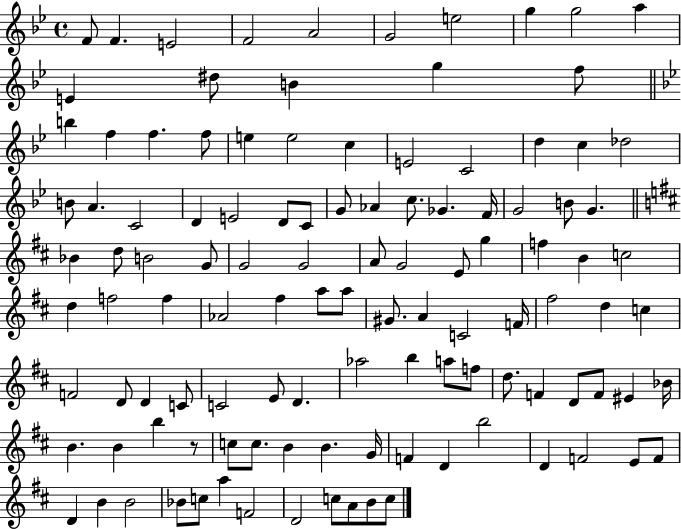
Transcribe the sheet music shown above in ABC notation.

X:1
T:
M:C
L:1/8
K:Bb
F F3 =E4 | F4 A4 | G4 =e4 | g2 g4 a2 |
=E2 ^d =B2 g2 f ||
K:Bb
=b2 f2 f3 f | =e2 =e4 c2 | =E4 C4 | d2 c2 _d4 |
=B A3 C4 | D2 =E4 D C | G _A2 c3/2 _G3 F/2 | G4 =B G3 ||
K:D
_B2 d =B4 G | G4 G4 | A G4 E g2 | =f2 B2 =c4 |
d2 =f4 =f2 | _A4 f2 =a =a | ^G3/2 A2 =C4 =F/2 | f4 d2 =c2 |
=F4 D D2 =C | =C4 E D3 | _a4 b2 =a =f | d3/2 =F2 D =F ^E2 _B/2 |
B3 B2 b2 z | =c =c3/2 B2 B3 G/2 | =F2 D2 b4 | D2 =F4 E =F |
D2 B2 B4 | _B =c a2 =F4 | D4 =c A B =c |]